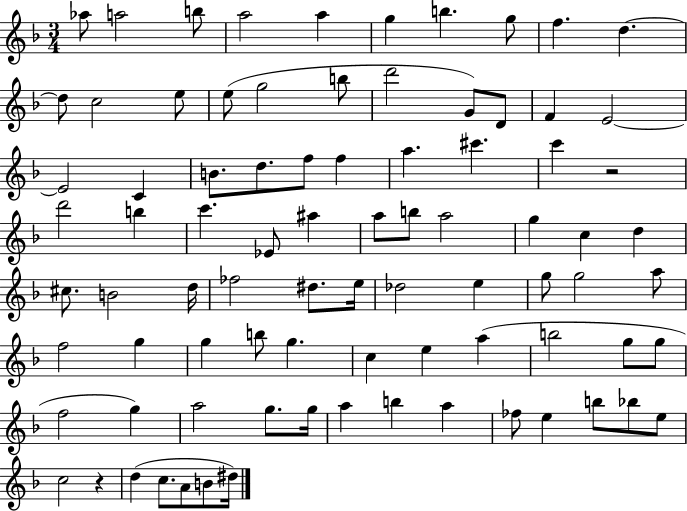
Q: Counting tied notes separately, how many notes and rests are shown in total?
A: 84